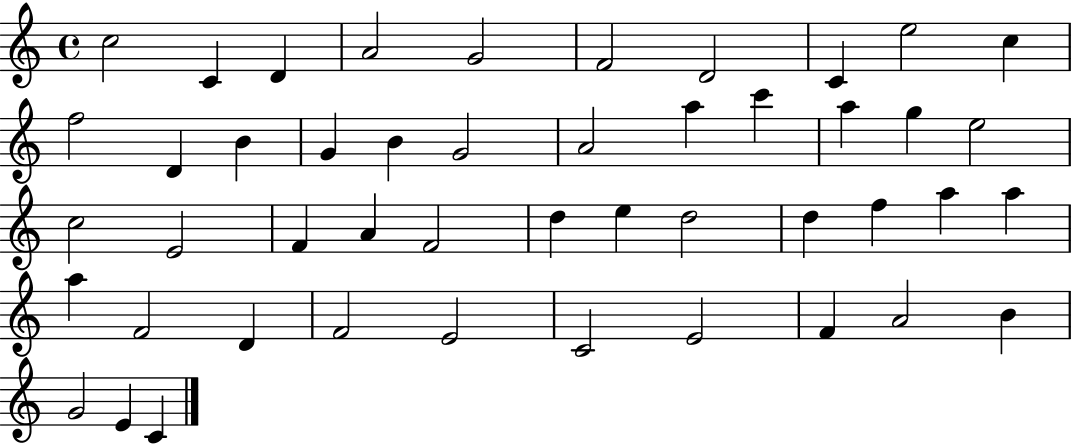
C5/h C4/q D4/q A4/h G4/h F4/h D4/h C4/q E5/h C5/q F5/h D4/q B4/q G4/q B4/q G4/h A4/h A5/q C6/q A5/q G5/q E5/h C5/h E4/h F4/q A4/q F4/h D5/q E5/q D5/h D5/q F5/q A5/q A5/q A5/q F4/h D4/q F4/h E4/h C4/h E4/h F4/q A4/h B4/q G4/h E4/q C4/q